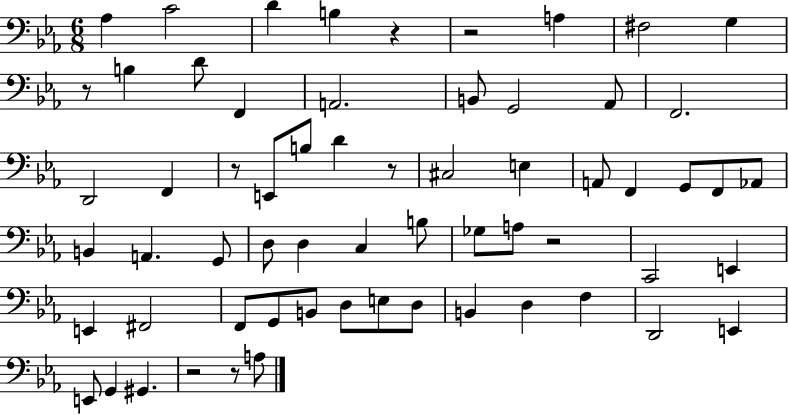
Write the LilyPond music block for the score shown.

{
  \clef bass
  \numericTimeSignature
  \time 6/8
  \key ees \major
  aes4 c'2 | d'4 b4 r4 | r2 a4 | fis2 g4 | \break r8 b4 d'8 f,4 | a,2. | b,8 g,2 aes,8 | f,2. | \break d,2 f,4 | r8 e,8 b8 d'4 r8 | cis2 e4 | a,8 f,4 g,8 f,8 aes,8 | \break b,4 a,4. g,8 | d8 d4 c4 b8 | ges8 a8 r2 | c,2 e,4 | \break e,4 fis,2 | f,8 g,8 b,8 d8 e8 d8 | b,4 d4 f4 | d,2 e,4 | \break e,8 g,4 gis,4. | r2 r8 a8 | \bar "|."
}